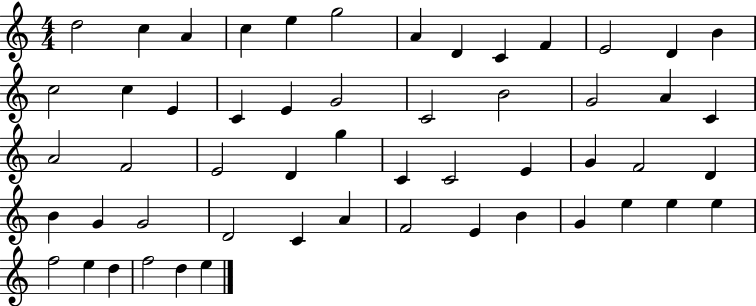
{
  \clef treble
  \numericTimeSignature
  \time 4/4
  \key c \major
  d''2 c''4 a'4 | c''4 e''4 g''2 | a'4 d'4 c'4 f'4 | e'2 d'4 b'4 | \break c''2 c''4 e'4 | c'4 e'4 g'2 | c'2 b'2 | g'2 a'4 c'4 | \break a'2 f'2 | e'2 d'4 g''4 | c'4 c'2 e'4 | g'4 f'2 d'4 | \break b'4 g'4 g'2 | d'2 c'4 a'4 | f'2 e'4 b'4 | g'4 e''4 e''4 e''4 | \break f''2 e''4 d''4 | f''2 d''4 e''4 | \bar "|."
}